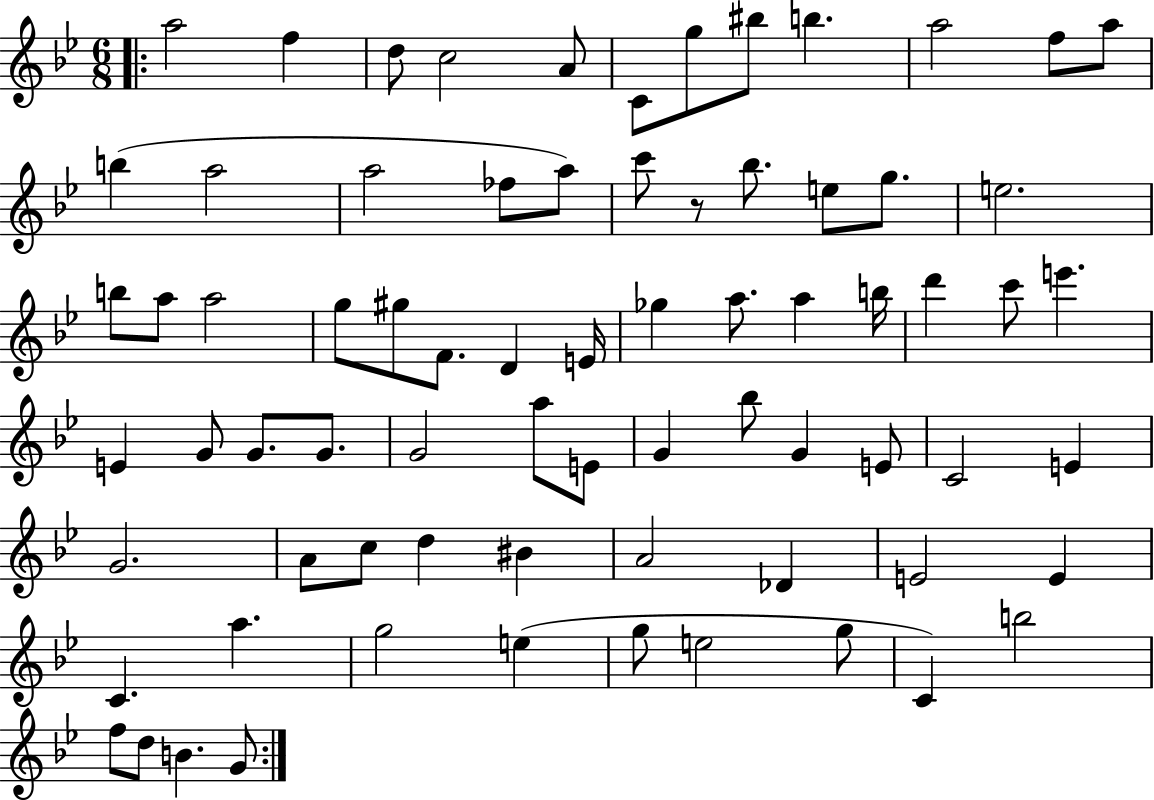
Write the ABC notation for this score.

X:1
T:
M:6/8
L:1/8
K:Bb
|: a4 f2 | d c4 A | C g ^b =b3 | a4 f a |
(=b2 a4 | a4 _f a) | c' z b3/2 =e g3/2 | =e6 |
=b a a4 | g ^g F3/2 D2 =E/2 | _g2 a3/2 a2 =b/2 | d'2 c' =e'3 |
=E2 G G3/2 G3/2 | G4 a =E | G2 b G2 =E | C4 =E2 |
G6 | A c d2 ^B2 | A4 _D2 | =E4 =E2 |
C3 a3 | g4 (=e2 | g =e4 g | C2) =b4 |
f d =B3 G :|